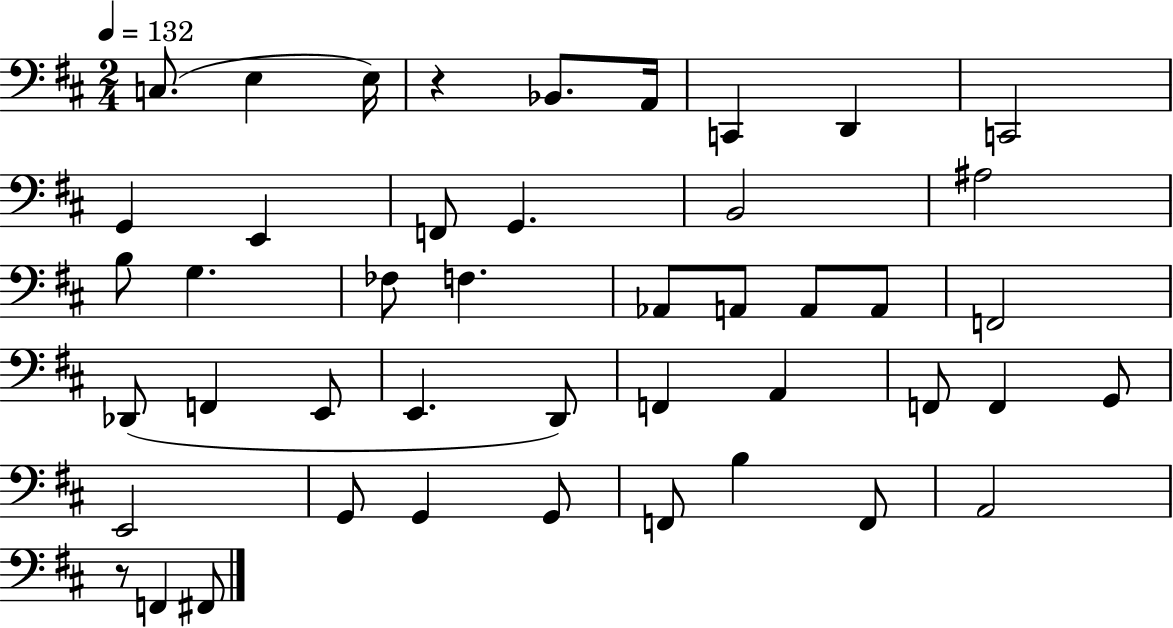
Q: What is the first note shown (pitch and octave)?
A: C3